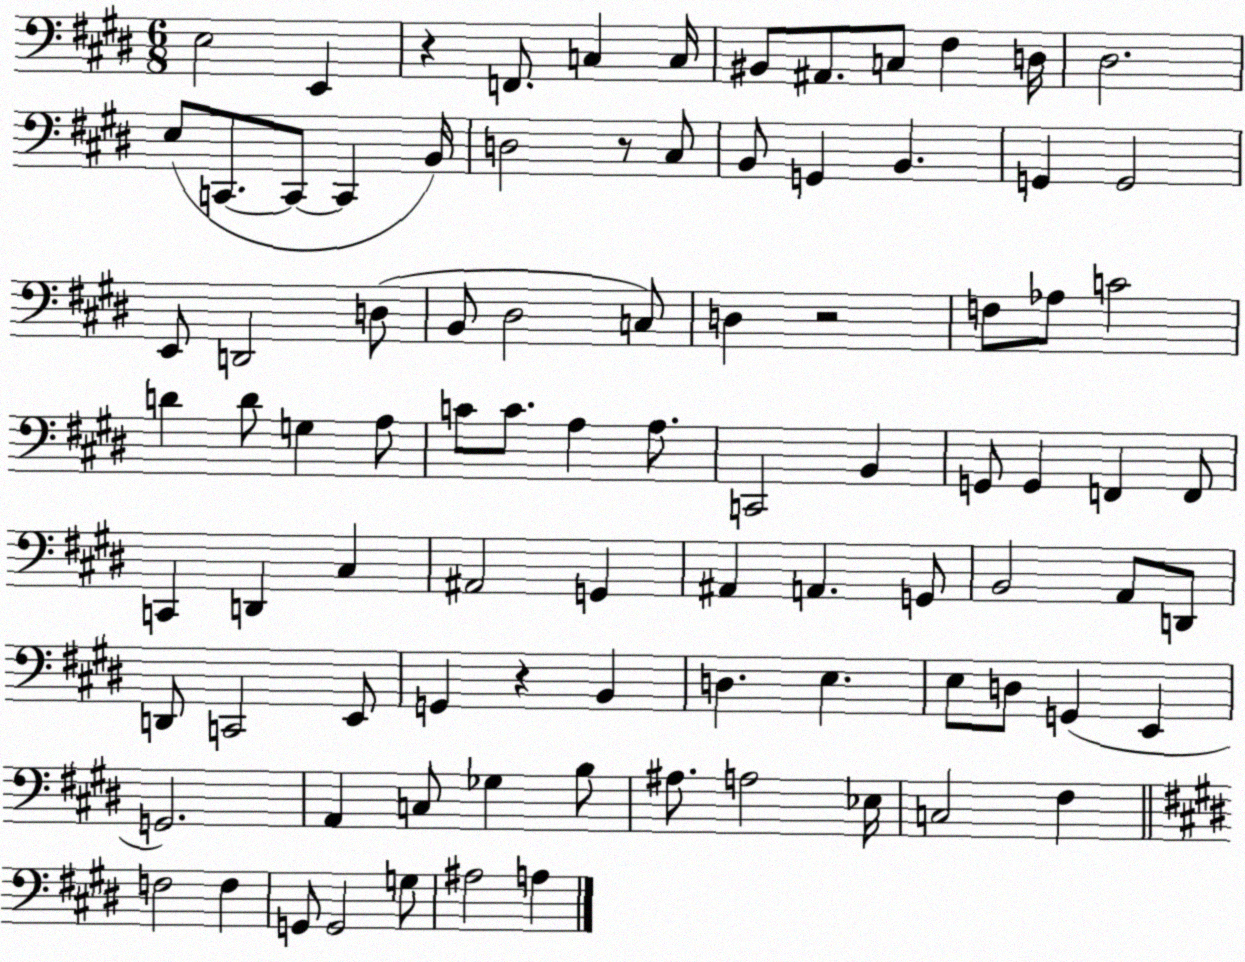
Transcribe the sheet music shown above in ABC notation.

X:1
T:
M:6/8
L:1/8
K:E clef=bass
E,4 E,,2 | z2 =F,,3/2 =C,2 =C,/2 | ^B,, ^A,,3/2 =C, F,2 =D,/2 | D,6 |
(E, =C,,3/2- =C,,- =C,,2 B,,/2) | =D,4 z C, | B,, =G,,2 B,,3 | =G,,2 =G,,4 |
E,, =D,,4 (=D, | B,, D,4 =C,) | =D,2 z4 | =F, _A, =C4 |
=D2 =D =G,2 A, | =C =C3/2 A,2 A,3/2 | =C,,4 B,,2 | =G,, =G,,2 =F,,2 =F,, |
=C,,2 =D,,2 ^C,2 | ^A,,4 =G,,2 | ^A,,2 =A,,3 =G,, | B,,4 A,, =D,, |
=D,, =C,,4 E,, | =G,,2 z2 B,,2 | =D,3 E,3 | E, =D, (=G,,2 E,,2 |
=G,,6) | A,,2 =C, _G,2 B, | ^A,3/2 =A,4 _E,/2 | =C,4 F,2 ||
K:E clef=bass
=F,4 =F,2 | =G,, =G,,4 =G, | ^A,4 =A,2 |]